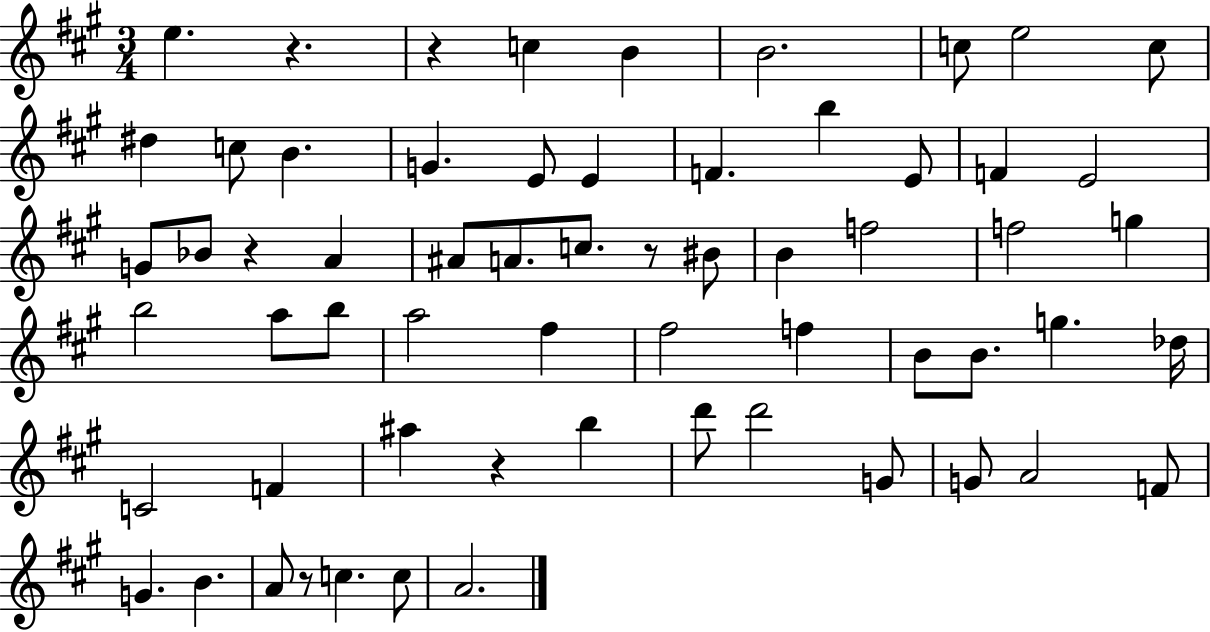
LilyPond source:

{
  \clef treble
  \numericTimeSignature
  \time 3/4
  \key a \major
  e''4. r4. | r4 c''4 b'4 | b'2. | c''8 e''2 c''8 | \break dis''4 c''8 b'4. | g'4. e'8 e'4 | f'4. b''4 e'8 | f'4 e'2 | \break g'8 bes'8 r4 a'4 | ais'8 a'8. c''8. r8 bis'8 | b'4 f''2 | f''2 g''4 | \break b''2 a''8 b''8 | a''2 fis''4 | fis''2 f''4 | b'8 b'8. g''4. des''16 | \break c'2 f'4 | ais''4 r4 b''4 | d'''8 d'''2 g'8 | g'8 a'2 f'8 | \break g'4. b'4. | a'8 r8 c''4. c''8 | a'2. | \bar "|."
}